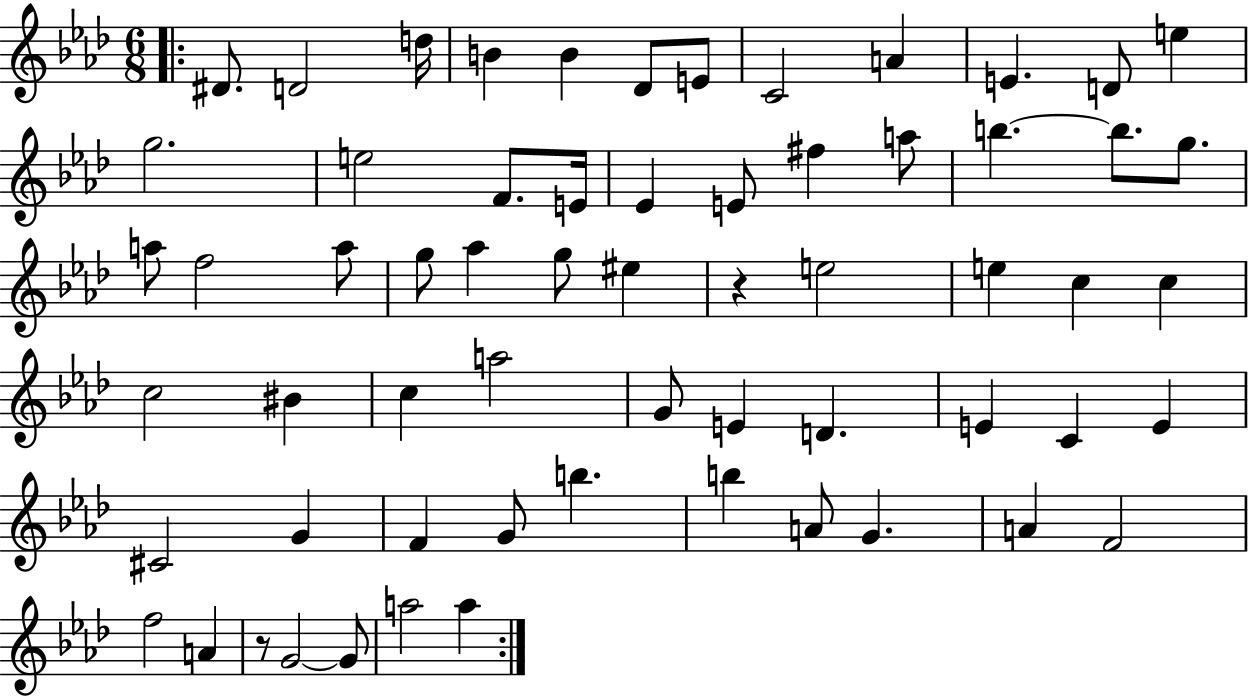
D#4/e. D4/h D5/s B4/q B4/q Db4/e E4/e C4/h A4/q E4/q. D4/e E5/q G5/h. E5/h F4/e. E4/s Eb4/q E4/e F#5/q A5/e B5/q. B5/e. G5/e. A5/e F5/h A5/e G5/e Ab5/q G5/e E#5/q R/q E5/h E5/q C5/q C5/q C5/h B#4/q C5/q A5/h G4/e E4/q D4/q. E4/q C4/q E4/q C#4/h G4/q F4/q G4/e B5/q. B5/q A4/e G4/q. A4/q F4/h F5/h A4/q R/e G4/h G4/e A5/h A5/q